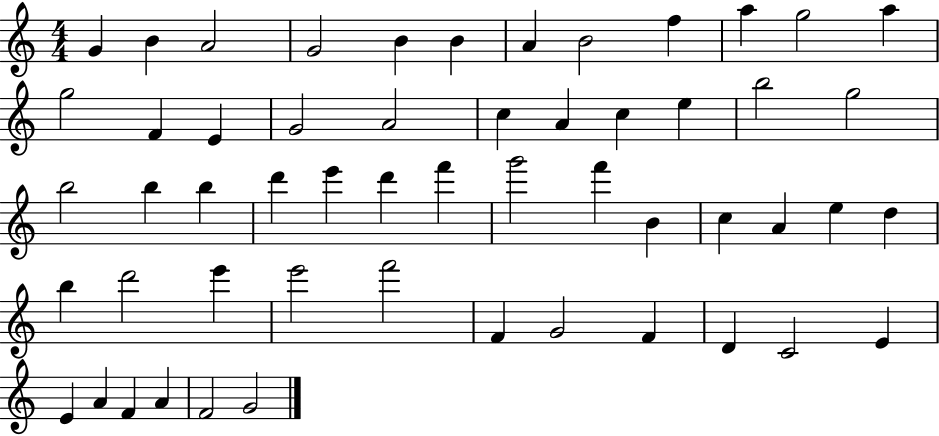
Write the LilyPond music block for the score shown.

{
  \clef treble
  \numericTimeSignature
  \time 4/4
  \key c \major
  g'4 b'4 a'2 | g'2 b'4 b'4 | a'4 b'2 f''4 | a''4 g''2 a''4 | \break g''2 f'4 e'4 | g'2 a'2 | c''4 a'4 c''4 e''4 | b''2 g''2 | \break b''2 b''4 b''4 | d'''4 e'''4 d'''4 f'''4 | g'''2 f'''4 b'4 | c''4 a'4 e''4 d''4 | \break b''4 d'''2 e'''4 | e'''2 f'''2 | f'4 g'2 f'4 | d'4 c'2 e'4 | \break e'4 a'4 f'4 a'4 | f'2 g'2 | \bar "|."
}